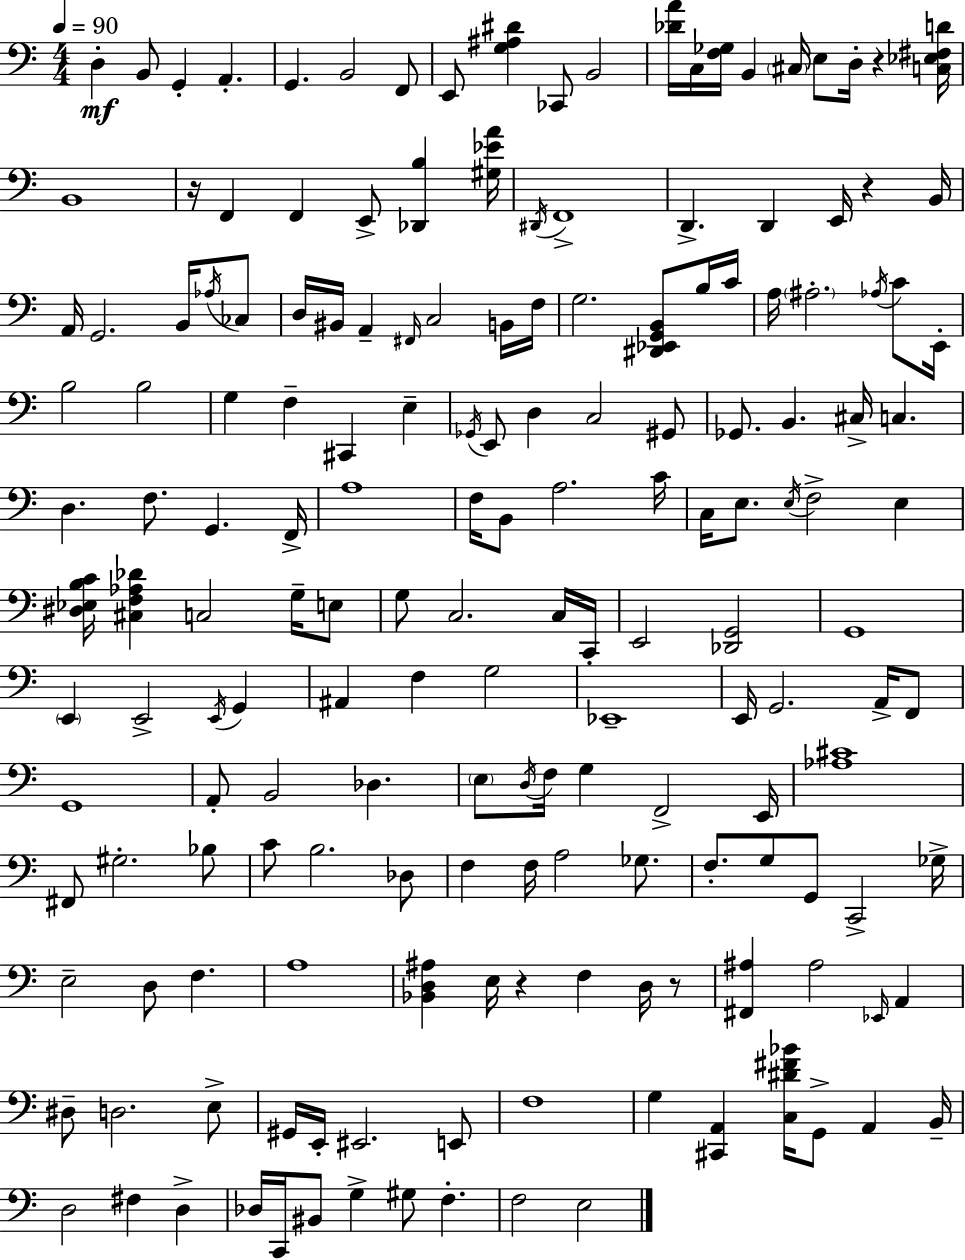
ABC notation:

X:1
T:
M:4/4
L:1/8
Q:1/4=90
K:C clef=bass
!mf!.D,2 B,, .G,,2 .A,,3 | G,,3 B,,4 F,, | E,, [G,^A,^D]2 _C,, B,,4 | [_DA]/2 C,/2 [F,_G,]/2 B,,2 ^C,/2 E, .=D,/2 z2 [=C,_E,^F,=D]/2 |
B,,8 | z/2 F,,2 F,,2 !accent!E,, [_D,,B,]2 [^G,_EA]/2 | {/^D,,/2} !accent!F,,8 | !accent!D,,3 D,,2 E,,/2 z2 B,,/2 |
A,,/2 G,,6 B,,/2 {/_A,/2} _C, | D,/2 ^B,,/2 !tenuto!A,,2 {^F,,/2} C,4 =B,,/2 =F,/2 | G,6 [^D,,_E,,G,,B,,] B,/2 C/2 | A,/2 .^A,6 {/_A,/2} C .E,,/2 |
B,4 B,4 | G,2 !tenuto!F,2 ^C,,2 !tenuto!E,2 | {/_G,,/2} E,, D,2 C,4 ^G,, | _G,,3/2 B,,3 !accent!^C,/2 =C,3 |
D,3 F,3/2 G,,3 !accent!F,,/2 | A,8 | F,/2 B,, A,6 C/2 | C,/2 E,3/2 {/E,/2} !accent!F,4 E,2 |
[^D,_E,B,C]/2 [^C,F,_A,_D]2 =C,4 !tenuto!G,/2 =E, | G, C,6 C,/2 .C,,/2 | E,,4 [_D,,G,,]4 | G,,8 |
E,,2 !accent!E,,4 {/E,,/2} G,,2 | ^A,,2 F,2 G,4 | !tenuto!_E,,8 | E,,/2 G,,6 !accent!A,,/2 F,, |
G,,8 | .A,, B,,4 _D,3 | E, {/D,/2} F,/2 G,2 !accent!F,,4 E,,/2 | [_A,^C]8 |
^F,, .^G,6 _B, | C B,6 _D, | F,2 F,/2 A,4 _G,3/2 | .F,3/2 G, G,, !accent!C,,4 !accent!_G,/2 |
!tenuto!E,4 D, F,3 | A,8 | [_B,,D,^A,]2 E,/2 z2 F,2 D,/2 z | [^F,,^A,]2 ^A,4 {_E,,/2} =A,,2 |
!tenuto!^D, =D,6 !accent!E, | ^G,,/2 .E,,/2 ^E,,6 =E,, | F,8 | G,2 [^C,,A,,]2 [=C,^D^F_B]/2 !accent!G,, A,,2 !tenuto!=B,,/2 |
D,4 ^F,2 !accent!D,2 | _D,/2 C,,/2 ^B,, !accent!G,2 ^G, .F,3 | F,4 E,4 |]